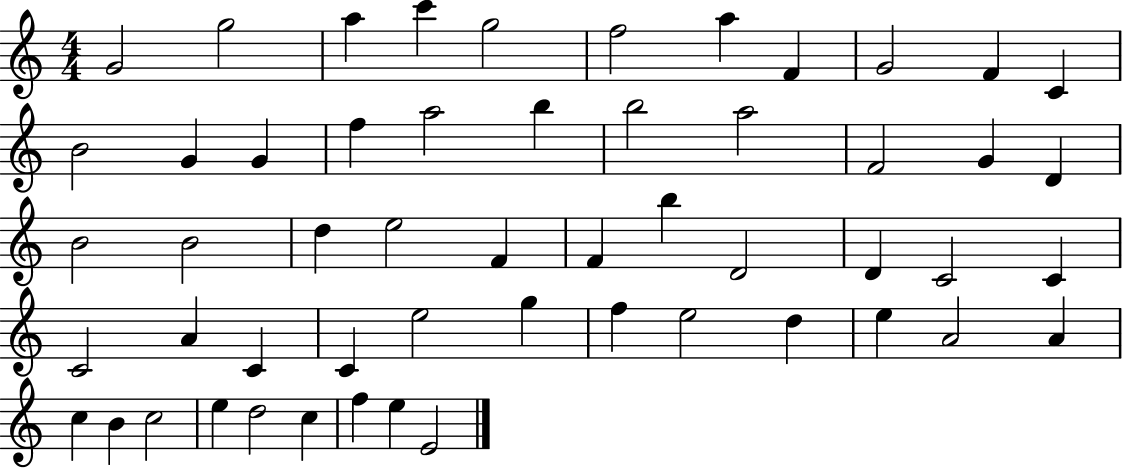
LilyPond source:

{
  \clef treble
  \numericTimeSignature
  \time 4/4
  \key c \major
  g'2 g''2 | a''4 c'''4 g''2 | f''2 a''4 f'4 | g'2 f'4 c'4 | \break b'2 g'4 g'4 | f''4 a''2 b''4 | b''2 a''2 | f'2 g'4 d'4 | \break b'2 b'2 | d''4 e''2 f'4 | f'4 b''4 d'2 | d'4 c'2 c'4 | \break c'2 a'4 c'4 | c'4 e''2 g''4 | f''4 e''2 d''4 | e''4 a'2 a'4 | \break c''4 b'4 c''2 | e''4 d''2 c''4 | f''4 e''4 e'2 | \bar "|."
}